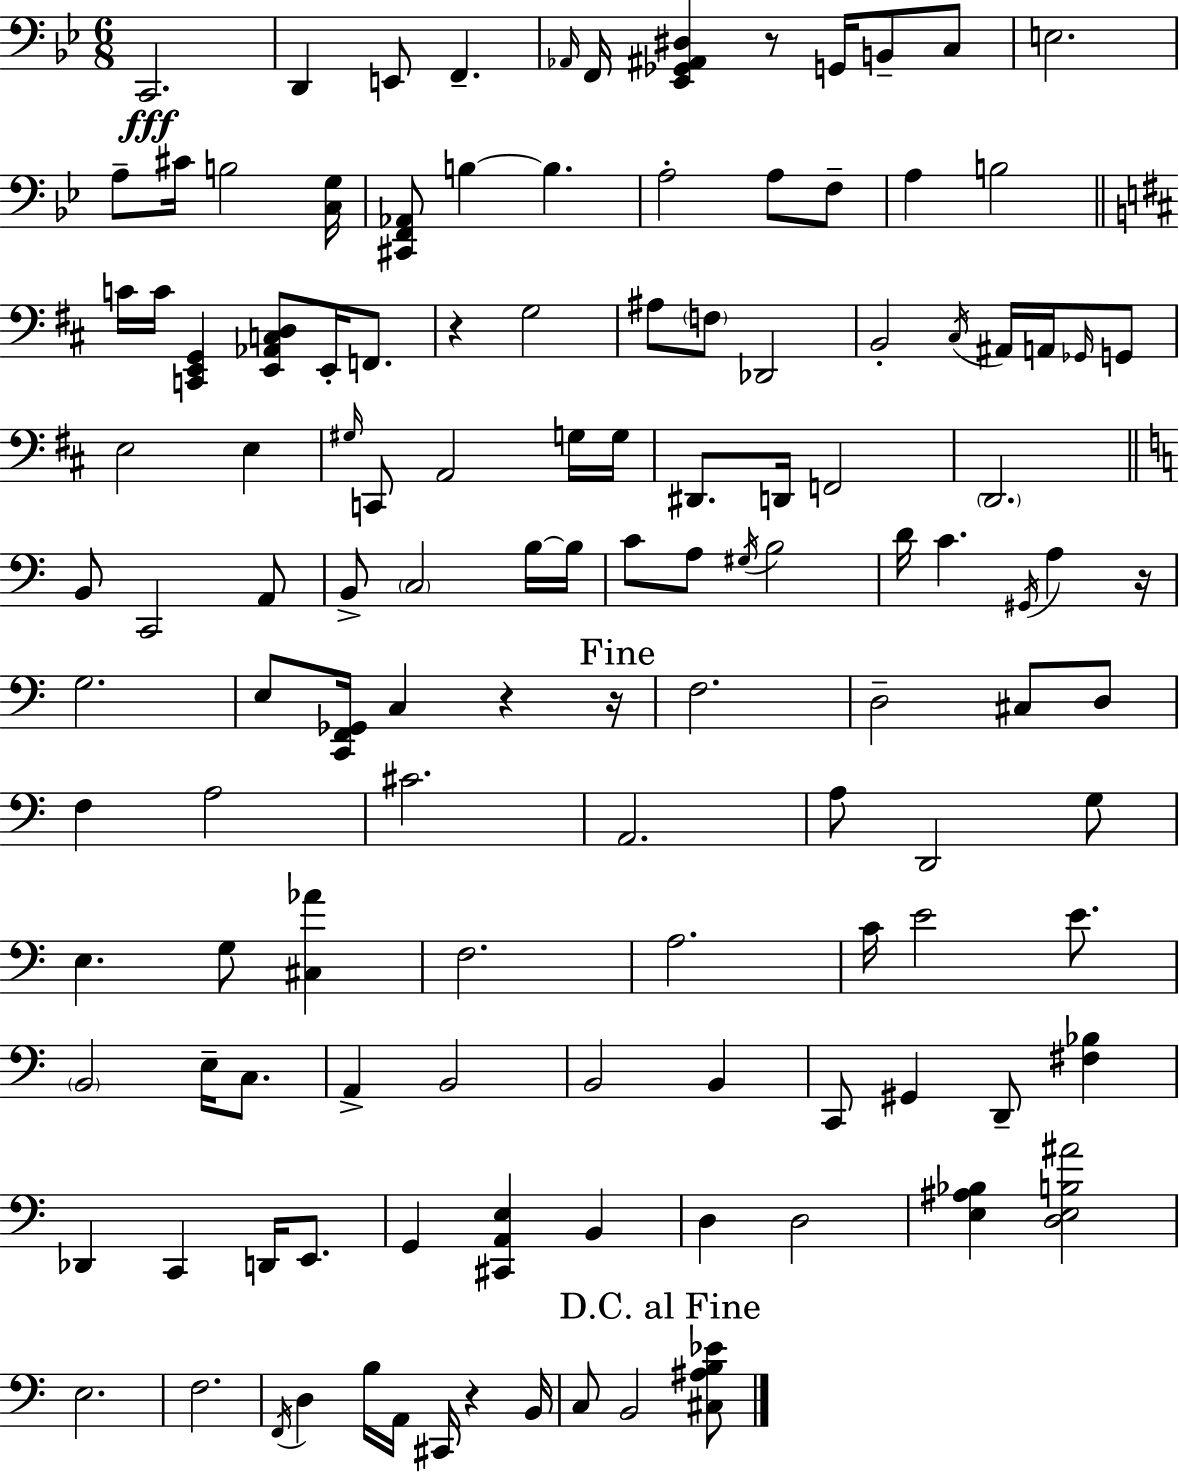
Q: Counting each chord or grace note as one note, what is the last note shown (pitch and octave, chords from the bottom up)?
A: [C#3,A#3,B3,Eb4]